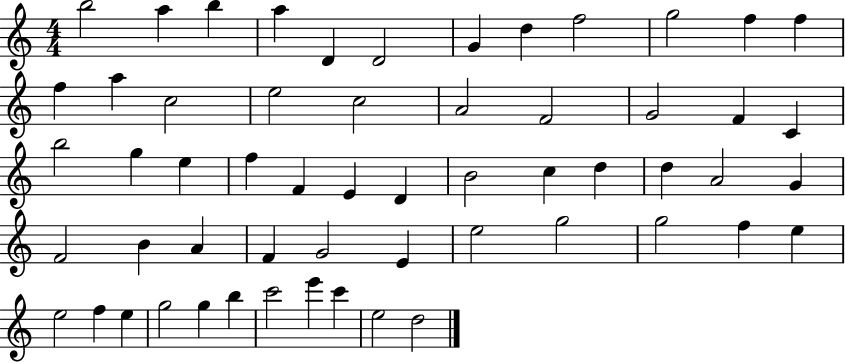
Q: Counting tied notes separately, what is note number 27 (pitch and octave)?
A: F4